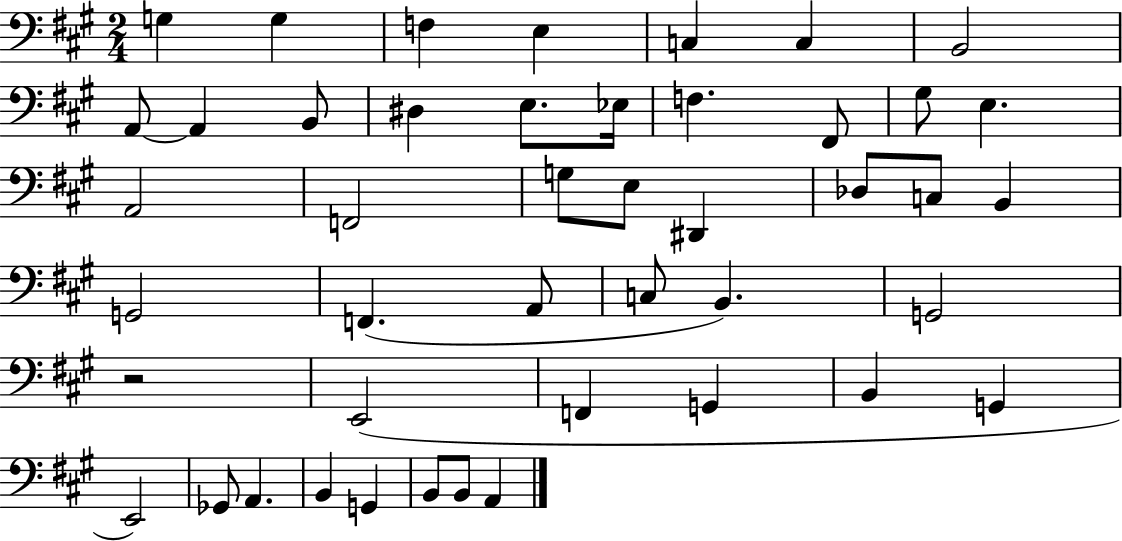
G3/q G3/q F3/q E3/q C3/q C3/q B2/h A2/e A2/q B2/e D#3/q E3/e. Eb3/s F3/q. F#2/e G#3/e E3/q. A2/h F2/h G3/e E3/e D#2/q Db3/e C3/e B2/q G2/h F2/q. A2/e C3/e B2/q. G2/h R/h E2/h F2/q G2/q B2/q G2/q E2/h Gb2/e A2/q. B2/q G2/q B2/e B2/e A2/q